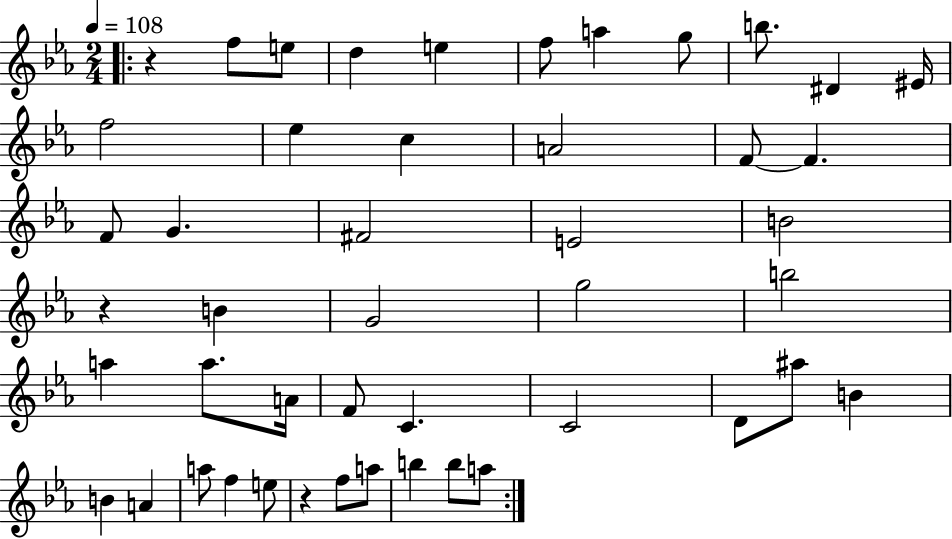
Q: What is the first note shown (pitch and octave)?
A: F5